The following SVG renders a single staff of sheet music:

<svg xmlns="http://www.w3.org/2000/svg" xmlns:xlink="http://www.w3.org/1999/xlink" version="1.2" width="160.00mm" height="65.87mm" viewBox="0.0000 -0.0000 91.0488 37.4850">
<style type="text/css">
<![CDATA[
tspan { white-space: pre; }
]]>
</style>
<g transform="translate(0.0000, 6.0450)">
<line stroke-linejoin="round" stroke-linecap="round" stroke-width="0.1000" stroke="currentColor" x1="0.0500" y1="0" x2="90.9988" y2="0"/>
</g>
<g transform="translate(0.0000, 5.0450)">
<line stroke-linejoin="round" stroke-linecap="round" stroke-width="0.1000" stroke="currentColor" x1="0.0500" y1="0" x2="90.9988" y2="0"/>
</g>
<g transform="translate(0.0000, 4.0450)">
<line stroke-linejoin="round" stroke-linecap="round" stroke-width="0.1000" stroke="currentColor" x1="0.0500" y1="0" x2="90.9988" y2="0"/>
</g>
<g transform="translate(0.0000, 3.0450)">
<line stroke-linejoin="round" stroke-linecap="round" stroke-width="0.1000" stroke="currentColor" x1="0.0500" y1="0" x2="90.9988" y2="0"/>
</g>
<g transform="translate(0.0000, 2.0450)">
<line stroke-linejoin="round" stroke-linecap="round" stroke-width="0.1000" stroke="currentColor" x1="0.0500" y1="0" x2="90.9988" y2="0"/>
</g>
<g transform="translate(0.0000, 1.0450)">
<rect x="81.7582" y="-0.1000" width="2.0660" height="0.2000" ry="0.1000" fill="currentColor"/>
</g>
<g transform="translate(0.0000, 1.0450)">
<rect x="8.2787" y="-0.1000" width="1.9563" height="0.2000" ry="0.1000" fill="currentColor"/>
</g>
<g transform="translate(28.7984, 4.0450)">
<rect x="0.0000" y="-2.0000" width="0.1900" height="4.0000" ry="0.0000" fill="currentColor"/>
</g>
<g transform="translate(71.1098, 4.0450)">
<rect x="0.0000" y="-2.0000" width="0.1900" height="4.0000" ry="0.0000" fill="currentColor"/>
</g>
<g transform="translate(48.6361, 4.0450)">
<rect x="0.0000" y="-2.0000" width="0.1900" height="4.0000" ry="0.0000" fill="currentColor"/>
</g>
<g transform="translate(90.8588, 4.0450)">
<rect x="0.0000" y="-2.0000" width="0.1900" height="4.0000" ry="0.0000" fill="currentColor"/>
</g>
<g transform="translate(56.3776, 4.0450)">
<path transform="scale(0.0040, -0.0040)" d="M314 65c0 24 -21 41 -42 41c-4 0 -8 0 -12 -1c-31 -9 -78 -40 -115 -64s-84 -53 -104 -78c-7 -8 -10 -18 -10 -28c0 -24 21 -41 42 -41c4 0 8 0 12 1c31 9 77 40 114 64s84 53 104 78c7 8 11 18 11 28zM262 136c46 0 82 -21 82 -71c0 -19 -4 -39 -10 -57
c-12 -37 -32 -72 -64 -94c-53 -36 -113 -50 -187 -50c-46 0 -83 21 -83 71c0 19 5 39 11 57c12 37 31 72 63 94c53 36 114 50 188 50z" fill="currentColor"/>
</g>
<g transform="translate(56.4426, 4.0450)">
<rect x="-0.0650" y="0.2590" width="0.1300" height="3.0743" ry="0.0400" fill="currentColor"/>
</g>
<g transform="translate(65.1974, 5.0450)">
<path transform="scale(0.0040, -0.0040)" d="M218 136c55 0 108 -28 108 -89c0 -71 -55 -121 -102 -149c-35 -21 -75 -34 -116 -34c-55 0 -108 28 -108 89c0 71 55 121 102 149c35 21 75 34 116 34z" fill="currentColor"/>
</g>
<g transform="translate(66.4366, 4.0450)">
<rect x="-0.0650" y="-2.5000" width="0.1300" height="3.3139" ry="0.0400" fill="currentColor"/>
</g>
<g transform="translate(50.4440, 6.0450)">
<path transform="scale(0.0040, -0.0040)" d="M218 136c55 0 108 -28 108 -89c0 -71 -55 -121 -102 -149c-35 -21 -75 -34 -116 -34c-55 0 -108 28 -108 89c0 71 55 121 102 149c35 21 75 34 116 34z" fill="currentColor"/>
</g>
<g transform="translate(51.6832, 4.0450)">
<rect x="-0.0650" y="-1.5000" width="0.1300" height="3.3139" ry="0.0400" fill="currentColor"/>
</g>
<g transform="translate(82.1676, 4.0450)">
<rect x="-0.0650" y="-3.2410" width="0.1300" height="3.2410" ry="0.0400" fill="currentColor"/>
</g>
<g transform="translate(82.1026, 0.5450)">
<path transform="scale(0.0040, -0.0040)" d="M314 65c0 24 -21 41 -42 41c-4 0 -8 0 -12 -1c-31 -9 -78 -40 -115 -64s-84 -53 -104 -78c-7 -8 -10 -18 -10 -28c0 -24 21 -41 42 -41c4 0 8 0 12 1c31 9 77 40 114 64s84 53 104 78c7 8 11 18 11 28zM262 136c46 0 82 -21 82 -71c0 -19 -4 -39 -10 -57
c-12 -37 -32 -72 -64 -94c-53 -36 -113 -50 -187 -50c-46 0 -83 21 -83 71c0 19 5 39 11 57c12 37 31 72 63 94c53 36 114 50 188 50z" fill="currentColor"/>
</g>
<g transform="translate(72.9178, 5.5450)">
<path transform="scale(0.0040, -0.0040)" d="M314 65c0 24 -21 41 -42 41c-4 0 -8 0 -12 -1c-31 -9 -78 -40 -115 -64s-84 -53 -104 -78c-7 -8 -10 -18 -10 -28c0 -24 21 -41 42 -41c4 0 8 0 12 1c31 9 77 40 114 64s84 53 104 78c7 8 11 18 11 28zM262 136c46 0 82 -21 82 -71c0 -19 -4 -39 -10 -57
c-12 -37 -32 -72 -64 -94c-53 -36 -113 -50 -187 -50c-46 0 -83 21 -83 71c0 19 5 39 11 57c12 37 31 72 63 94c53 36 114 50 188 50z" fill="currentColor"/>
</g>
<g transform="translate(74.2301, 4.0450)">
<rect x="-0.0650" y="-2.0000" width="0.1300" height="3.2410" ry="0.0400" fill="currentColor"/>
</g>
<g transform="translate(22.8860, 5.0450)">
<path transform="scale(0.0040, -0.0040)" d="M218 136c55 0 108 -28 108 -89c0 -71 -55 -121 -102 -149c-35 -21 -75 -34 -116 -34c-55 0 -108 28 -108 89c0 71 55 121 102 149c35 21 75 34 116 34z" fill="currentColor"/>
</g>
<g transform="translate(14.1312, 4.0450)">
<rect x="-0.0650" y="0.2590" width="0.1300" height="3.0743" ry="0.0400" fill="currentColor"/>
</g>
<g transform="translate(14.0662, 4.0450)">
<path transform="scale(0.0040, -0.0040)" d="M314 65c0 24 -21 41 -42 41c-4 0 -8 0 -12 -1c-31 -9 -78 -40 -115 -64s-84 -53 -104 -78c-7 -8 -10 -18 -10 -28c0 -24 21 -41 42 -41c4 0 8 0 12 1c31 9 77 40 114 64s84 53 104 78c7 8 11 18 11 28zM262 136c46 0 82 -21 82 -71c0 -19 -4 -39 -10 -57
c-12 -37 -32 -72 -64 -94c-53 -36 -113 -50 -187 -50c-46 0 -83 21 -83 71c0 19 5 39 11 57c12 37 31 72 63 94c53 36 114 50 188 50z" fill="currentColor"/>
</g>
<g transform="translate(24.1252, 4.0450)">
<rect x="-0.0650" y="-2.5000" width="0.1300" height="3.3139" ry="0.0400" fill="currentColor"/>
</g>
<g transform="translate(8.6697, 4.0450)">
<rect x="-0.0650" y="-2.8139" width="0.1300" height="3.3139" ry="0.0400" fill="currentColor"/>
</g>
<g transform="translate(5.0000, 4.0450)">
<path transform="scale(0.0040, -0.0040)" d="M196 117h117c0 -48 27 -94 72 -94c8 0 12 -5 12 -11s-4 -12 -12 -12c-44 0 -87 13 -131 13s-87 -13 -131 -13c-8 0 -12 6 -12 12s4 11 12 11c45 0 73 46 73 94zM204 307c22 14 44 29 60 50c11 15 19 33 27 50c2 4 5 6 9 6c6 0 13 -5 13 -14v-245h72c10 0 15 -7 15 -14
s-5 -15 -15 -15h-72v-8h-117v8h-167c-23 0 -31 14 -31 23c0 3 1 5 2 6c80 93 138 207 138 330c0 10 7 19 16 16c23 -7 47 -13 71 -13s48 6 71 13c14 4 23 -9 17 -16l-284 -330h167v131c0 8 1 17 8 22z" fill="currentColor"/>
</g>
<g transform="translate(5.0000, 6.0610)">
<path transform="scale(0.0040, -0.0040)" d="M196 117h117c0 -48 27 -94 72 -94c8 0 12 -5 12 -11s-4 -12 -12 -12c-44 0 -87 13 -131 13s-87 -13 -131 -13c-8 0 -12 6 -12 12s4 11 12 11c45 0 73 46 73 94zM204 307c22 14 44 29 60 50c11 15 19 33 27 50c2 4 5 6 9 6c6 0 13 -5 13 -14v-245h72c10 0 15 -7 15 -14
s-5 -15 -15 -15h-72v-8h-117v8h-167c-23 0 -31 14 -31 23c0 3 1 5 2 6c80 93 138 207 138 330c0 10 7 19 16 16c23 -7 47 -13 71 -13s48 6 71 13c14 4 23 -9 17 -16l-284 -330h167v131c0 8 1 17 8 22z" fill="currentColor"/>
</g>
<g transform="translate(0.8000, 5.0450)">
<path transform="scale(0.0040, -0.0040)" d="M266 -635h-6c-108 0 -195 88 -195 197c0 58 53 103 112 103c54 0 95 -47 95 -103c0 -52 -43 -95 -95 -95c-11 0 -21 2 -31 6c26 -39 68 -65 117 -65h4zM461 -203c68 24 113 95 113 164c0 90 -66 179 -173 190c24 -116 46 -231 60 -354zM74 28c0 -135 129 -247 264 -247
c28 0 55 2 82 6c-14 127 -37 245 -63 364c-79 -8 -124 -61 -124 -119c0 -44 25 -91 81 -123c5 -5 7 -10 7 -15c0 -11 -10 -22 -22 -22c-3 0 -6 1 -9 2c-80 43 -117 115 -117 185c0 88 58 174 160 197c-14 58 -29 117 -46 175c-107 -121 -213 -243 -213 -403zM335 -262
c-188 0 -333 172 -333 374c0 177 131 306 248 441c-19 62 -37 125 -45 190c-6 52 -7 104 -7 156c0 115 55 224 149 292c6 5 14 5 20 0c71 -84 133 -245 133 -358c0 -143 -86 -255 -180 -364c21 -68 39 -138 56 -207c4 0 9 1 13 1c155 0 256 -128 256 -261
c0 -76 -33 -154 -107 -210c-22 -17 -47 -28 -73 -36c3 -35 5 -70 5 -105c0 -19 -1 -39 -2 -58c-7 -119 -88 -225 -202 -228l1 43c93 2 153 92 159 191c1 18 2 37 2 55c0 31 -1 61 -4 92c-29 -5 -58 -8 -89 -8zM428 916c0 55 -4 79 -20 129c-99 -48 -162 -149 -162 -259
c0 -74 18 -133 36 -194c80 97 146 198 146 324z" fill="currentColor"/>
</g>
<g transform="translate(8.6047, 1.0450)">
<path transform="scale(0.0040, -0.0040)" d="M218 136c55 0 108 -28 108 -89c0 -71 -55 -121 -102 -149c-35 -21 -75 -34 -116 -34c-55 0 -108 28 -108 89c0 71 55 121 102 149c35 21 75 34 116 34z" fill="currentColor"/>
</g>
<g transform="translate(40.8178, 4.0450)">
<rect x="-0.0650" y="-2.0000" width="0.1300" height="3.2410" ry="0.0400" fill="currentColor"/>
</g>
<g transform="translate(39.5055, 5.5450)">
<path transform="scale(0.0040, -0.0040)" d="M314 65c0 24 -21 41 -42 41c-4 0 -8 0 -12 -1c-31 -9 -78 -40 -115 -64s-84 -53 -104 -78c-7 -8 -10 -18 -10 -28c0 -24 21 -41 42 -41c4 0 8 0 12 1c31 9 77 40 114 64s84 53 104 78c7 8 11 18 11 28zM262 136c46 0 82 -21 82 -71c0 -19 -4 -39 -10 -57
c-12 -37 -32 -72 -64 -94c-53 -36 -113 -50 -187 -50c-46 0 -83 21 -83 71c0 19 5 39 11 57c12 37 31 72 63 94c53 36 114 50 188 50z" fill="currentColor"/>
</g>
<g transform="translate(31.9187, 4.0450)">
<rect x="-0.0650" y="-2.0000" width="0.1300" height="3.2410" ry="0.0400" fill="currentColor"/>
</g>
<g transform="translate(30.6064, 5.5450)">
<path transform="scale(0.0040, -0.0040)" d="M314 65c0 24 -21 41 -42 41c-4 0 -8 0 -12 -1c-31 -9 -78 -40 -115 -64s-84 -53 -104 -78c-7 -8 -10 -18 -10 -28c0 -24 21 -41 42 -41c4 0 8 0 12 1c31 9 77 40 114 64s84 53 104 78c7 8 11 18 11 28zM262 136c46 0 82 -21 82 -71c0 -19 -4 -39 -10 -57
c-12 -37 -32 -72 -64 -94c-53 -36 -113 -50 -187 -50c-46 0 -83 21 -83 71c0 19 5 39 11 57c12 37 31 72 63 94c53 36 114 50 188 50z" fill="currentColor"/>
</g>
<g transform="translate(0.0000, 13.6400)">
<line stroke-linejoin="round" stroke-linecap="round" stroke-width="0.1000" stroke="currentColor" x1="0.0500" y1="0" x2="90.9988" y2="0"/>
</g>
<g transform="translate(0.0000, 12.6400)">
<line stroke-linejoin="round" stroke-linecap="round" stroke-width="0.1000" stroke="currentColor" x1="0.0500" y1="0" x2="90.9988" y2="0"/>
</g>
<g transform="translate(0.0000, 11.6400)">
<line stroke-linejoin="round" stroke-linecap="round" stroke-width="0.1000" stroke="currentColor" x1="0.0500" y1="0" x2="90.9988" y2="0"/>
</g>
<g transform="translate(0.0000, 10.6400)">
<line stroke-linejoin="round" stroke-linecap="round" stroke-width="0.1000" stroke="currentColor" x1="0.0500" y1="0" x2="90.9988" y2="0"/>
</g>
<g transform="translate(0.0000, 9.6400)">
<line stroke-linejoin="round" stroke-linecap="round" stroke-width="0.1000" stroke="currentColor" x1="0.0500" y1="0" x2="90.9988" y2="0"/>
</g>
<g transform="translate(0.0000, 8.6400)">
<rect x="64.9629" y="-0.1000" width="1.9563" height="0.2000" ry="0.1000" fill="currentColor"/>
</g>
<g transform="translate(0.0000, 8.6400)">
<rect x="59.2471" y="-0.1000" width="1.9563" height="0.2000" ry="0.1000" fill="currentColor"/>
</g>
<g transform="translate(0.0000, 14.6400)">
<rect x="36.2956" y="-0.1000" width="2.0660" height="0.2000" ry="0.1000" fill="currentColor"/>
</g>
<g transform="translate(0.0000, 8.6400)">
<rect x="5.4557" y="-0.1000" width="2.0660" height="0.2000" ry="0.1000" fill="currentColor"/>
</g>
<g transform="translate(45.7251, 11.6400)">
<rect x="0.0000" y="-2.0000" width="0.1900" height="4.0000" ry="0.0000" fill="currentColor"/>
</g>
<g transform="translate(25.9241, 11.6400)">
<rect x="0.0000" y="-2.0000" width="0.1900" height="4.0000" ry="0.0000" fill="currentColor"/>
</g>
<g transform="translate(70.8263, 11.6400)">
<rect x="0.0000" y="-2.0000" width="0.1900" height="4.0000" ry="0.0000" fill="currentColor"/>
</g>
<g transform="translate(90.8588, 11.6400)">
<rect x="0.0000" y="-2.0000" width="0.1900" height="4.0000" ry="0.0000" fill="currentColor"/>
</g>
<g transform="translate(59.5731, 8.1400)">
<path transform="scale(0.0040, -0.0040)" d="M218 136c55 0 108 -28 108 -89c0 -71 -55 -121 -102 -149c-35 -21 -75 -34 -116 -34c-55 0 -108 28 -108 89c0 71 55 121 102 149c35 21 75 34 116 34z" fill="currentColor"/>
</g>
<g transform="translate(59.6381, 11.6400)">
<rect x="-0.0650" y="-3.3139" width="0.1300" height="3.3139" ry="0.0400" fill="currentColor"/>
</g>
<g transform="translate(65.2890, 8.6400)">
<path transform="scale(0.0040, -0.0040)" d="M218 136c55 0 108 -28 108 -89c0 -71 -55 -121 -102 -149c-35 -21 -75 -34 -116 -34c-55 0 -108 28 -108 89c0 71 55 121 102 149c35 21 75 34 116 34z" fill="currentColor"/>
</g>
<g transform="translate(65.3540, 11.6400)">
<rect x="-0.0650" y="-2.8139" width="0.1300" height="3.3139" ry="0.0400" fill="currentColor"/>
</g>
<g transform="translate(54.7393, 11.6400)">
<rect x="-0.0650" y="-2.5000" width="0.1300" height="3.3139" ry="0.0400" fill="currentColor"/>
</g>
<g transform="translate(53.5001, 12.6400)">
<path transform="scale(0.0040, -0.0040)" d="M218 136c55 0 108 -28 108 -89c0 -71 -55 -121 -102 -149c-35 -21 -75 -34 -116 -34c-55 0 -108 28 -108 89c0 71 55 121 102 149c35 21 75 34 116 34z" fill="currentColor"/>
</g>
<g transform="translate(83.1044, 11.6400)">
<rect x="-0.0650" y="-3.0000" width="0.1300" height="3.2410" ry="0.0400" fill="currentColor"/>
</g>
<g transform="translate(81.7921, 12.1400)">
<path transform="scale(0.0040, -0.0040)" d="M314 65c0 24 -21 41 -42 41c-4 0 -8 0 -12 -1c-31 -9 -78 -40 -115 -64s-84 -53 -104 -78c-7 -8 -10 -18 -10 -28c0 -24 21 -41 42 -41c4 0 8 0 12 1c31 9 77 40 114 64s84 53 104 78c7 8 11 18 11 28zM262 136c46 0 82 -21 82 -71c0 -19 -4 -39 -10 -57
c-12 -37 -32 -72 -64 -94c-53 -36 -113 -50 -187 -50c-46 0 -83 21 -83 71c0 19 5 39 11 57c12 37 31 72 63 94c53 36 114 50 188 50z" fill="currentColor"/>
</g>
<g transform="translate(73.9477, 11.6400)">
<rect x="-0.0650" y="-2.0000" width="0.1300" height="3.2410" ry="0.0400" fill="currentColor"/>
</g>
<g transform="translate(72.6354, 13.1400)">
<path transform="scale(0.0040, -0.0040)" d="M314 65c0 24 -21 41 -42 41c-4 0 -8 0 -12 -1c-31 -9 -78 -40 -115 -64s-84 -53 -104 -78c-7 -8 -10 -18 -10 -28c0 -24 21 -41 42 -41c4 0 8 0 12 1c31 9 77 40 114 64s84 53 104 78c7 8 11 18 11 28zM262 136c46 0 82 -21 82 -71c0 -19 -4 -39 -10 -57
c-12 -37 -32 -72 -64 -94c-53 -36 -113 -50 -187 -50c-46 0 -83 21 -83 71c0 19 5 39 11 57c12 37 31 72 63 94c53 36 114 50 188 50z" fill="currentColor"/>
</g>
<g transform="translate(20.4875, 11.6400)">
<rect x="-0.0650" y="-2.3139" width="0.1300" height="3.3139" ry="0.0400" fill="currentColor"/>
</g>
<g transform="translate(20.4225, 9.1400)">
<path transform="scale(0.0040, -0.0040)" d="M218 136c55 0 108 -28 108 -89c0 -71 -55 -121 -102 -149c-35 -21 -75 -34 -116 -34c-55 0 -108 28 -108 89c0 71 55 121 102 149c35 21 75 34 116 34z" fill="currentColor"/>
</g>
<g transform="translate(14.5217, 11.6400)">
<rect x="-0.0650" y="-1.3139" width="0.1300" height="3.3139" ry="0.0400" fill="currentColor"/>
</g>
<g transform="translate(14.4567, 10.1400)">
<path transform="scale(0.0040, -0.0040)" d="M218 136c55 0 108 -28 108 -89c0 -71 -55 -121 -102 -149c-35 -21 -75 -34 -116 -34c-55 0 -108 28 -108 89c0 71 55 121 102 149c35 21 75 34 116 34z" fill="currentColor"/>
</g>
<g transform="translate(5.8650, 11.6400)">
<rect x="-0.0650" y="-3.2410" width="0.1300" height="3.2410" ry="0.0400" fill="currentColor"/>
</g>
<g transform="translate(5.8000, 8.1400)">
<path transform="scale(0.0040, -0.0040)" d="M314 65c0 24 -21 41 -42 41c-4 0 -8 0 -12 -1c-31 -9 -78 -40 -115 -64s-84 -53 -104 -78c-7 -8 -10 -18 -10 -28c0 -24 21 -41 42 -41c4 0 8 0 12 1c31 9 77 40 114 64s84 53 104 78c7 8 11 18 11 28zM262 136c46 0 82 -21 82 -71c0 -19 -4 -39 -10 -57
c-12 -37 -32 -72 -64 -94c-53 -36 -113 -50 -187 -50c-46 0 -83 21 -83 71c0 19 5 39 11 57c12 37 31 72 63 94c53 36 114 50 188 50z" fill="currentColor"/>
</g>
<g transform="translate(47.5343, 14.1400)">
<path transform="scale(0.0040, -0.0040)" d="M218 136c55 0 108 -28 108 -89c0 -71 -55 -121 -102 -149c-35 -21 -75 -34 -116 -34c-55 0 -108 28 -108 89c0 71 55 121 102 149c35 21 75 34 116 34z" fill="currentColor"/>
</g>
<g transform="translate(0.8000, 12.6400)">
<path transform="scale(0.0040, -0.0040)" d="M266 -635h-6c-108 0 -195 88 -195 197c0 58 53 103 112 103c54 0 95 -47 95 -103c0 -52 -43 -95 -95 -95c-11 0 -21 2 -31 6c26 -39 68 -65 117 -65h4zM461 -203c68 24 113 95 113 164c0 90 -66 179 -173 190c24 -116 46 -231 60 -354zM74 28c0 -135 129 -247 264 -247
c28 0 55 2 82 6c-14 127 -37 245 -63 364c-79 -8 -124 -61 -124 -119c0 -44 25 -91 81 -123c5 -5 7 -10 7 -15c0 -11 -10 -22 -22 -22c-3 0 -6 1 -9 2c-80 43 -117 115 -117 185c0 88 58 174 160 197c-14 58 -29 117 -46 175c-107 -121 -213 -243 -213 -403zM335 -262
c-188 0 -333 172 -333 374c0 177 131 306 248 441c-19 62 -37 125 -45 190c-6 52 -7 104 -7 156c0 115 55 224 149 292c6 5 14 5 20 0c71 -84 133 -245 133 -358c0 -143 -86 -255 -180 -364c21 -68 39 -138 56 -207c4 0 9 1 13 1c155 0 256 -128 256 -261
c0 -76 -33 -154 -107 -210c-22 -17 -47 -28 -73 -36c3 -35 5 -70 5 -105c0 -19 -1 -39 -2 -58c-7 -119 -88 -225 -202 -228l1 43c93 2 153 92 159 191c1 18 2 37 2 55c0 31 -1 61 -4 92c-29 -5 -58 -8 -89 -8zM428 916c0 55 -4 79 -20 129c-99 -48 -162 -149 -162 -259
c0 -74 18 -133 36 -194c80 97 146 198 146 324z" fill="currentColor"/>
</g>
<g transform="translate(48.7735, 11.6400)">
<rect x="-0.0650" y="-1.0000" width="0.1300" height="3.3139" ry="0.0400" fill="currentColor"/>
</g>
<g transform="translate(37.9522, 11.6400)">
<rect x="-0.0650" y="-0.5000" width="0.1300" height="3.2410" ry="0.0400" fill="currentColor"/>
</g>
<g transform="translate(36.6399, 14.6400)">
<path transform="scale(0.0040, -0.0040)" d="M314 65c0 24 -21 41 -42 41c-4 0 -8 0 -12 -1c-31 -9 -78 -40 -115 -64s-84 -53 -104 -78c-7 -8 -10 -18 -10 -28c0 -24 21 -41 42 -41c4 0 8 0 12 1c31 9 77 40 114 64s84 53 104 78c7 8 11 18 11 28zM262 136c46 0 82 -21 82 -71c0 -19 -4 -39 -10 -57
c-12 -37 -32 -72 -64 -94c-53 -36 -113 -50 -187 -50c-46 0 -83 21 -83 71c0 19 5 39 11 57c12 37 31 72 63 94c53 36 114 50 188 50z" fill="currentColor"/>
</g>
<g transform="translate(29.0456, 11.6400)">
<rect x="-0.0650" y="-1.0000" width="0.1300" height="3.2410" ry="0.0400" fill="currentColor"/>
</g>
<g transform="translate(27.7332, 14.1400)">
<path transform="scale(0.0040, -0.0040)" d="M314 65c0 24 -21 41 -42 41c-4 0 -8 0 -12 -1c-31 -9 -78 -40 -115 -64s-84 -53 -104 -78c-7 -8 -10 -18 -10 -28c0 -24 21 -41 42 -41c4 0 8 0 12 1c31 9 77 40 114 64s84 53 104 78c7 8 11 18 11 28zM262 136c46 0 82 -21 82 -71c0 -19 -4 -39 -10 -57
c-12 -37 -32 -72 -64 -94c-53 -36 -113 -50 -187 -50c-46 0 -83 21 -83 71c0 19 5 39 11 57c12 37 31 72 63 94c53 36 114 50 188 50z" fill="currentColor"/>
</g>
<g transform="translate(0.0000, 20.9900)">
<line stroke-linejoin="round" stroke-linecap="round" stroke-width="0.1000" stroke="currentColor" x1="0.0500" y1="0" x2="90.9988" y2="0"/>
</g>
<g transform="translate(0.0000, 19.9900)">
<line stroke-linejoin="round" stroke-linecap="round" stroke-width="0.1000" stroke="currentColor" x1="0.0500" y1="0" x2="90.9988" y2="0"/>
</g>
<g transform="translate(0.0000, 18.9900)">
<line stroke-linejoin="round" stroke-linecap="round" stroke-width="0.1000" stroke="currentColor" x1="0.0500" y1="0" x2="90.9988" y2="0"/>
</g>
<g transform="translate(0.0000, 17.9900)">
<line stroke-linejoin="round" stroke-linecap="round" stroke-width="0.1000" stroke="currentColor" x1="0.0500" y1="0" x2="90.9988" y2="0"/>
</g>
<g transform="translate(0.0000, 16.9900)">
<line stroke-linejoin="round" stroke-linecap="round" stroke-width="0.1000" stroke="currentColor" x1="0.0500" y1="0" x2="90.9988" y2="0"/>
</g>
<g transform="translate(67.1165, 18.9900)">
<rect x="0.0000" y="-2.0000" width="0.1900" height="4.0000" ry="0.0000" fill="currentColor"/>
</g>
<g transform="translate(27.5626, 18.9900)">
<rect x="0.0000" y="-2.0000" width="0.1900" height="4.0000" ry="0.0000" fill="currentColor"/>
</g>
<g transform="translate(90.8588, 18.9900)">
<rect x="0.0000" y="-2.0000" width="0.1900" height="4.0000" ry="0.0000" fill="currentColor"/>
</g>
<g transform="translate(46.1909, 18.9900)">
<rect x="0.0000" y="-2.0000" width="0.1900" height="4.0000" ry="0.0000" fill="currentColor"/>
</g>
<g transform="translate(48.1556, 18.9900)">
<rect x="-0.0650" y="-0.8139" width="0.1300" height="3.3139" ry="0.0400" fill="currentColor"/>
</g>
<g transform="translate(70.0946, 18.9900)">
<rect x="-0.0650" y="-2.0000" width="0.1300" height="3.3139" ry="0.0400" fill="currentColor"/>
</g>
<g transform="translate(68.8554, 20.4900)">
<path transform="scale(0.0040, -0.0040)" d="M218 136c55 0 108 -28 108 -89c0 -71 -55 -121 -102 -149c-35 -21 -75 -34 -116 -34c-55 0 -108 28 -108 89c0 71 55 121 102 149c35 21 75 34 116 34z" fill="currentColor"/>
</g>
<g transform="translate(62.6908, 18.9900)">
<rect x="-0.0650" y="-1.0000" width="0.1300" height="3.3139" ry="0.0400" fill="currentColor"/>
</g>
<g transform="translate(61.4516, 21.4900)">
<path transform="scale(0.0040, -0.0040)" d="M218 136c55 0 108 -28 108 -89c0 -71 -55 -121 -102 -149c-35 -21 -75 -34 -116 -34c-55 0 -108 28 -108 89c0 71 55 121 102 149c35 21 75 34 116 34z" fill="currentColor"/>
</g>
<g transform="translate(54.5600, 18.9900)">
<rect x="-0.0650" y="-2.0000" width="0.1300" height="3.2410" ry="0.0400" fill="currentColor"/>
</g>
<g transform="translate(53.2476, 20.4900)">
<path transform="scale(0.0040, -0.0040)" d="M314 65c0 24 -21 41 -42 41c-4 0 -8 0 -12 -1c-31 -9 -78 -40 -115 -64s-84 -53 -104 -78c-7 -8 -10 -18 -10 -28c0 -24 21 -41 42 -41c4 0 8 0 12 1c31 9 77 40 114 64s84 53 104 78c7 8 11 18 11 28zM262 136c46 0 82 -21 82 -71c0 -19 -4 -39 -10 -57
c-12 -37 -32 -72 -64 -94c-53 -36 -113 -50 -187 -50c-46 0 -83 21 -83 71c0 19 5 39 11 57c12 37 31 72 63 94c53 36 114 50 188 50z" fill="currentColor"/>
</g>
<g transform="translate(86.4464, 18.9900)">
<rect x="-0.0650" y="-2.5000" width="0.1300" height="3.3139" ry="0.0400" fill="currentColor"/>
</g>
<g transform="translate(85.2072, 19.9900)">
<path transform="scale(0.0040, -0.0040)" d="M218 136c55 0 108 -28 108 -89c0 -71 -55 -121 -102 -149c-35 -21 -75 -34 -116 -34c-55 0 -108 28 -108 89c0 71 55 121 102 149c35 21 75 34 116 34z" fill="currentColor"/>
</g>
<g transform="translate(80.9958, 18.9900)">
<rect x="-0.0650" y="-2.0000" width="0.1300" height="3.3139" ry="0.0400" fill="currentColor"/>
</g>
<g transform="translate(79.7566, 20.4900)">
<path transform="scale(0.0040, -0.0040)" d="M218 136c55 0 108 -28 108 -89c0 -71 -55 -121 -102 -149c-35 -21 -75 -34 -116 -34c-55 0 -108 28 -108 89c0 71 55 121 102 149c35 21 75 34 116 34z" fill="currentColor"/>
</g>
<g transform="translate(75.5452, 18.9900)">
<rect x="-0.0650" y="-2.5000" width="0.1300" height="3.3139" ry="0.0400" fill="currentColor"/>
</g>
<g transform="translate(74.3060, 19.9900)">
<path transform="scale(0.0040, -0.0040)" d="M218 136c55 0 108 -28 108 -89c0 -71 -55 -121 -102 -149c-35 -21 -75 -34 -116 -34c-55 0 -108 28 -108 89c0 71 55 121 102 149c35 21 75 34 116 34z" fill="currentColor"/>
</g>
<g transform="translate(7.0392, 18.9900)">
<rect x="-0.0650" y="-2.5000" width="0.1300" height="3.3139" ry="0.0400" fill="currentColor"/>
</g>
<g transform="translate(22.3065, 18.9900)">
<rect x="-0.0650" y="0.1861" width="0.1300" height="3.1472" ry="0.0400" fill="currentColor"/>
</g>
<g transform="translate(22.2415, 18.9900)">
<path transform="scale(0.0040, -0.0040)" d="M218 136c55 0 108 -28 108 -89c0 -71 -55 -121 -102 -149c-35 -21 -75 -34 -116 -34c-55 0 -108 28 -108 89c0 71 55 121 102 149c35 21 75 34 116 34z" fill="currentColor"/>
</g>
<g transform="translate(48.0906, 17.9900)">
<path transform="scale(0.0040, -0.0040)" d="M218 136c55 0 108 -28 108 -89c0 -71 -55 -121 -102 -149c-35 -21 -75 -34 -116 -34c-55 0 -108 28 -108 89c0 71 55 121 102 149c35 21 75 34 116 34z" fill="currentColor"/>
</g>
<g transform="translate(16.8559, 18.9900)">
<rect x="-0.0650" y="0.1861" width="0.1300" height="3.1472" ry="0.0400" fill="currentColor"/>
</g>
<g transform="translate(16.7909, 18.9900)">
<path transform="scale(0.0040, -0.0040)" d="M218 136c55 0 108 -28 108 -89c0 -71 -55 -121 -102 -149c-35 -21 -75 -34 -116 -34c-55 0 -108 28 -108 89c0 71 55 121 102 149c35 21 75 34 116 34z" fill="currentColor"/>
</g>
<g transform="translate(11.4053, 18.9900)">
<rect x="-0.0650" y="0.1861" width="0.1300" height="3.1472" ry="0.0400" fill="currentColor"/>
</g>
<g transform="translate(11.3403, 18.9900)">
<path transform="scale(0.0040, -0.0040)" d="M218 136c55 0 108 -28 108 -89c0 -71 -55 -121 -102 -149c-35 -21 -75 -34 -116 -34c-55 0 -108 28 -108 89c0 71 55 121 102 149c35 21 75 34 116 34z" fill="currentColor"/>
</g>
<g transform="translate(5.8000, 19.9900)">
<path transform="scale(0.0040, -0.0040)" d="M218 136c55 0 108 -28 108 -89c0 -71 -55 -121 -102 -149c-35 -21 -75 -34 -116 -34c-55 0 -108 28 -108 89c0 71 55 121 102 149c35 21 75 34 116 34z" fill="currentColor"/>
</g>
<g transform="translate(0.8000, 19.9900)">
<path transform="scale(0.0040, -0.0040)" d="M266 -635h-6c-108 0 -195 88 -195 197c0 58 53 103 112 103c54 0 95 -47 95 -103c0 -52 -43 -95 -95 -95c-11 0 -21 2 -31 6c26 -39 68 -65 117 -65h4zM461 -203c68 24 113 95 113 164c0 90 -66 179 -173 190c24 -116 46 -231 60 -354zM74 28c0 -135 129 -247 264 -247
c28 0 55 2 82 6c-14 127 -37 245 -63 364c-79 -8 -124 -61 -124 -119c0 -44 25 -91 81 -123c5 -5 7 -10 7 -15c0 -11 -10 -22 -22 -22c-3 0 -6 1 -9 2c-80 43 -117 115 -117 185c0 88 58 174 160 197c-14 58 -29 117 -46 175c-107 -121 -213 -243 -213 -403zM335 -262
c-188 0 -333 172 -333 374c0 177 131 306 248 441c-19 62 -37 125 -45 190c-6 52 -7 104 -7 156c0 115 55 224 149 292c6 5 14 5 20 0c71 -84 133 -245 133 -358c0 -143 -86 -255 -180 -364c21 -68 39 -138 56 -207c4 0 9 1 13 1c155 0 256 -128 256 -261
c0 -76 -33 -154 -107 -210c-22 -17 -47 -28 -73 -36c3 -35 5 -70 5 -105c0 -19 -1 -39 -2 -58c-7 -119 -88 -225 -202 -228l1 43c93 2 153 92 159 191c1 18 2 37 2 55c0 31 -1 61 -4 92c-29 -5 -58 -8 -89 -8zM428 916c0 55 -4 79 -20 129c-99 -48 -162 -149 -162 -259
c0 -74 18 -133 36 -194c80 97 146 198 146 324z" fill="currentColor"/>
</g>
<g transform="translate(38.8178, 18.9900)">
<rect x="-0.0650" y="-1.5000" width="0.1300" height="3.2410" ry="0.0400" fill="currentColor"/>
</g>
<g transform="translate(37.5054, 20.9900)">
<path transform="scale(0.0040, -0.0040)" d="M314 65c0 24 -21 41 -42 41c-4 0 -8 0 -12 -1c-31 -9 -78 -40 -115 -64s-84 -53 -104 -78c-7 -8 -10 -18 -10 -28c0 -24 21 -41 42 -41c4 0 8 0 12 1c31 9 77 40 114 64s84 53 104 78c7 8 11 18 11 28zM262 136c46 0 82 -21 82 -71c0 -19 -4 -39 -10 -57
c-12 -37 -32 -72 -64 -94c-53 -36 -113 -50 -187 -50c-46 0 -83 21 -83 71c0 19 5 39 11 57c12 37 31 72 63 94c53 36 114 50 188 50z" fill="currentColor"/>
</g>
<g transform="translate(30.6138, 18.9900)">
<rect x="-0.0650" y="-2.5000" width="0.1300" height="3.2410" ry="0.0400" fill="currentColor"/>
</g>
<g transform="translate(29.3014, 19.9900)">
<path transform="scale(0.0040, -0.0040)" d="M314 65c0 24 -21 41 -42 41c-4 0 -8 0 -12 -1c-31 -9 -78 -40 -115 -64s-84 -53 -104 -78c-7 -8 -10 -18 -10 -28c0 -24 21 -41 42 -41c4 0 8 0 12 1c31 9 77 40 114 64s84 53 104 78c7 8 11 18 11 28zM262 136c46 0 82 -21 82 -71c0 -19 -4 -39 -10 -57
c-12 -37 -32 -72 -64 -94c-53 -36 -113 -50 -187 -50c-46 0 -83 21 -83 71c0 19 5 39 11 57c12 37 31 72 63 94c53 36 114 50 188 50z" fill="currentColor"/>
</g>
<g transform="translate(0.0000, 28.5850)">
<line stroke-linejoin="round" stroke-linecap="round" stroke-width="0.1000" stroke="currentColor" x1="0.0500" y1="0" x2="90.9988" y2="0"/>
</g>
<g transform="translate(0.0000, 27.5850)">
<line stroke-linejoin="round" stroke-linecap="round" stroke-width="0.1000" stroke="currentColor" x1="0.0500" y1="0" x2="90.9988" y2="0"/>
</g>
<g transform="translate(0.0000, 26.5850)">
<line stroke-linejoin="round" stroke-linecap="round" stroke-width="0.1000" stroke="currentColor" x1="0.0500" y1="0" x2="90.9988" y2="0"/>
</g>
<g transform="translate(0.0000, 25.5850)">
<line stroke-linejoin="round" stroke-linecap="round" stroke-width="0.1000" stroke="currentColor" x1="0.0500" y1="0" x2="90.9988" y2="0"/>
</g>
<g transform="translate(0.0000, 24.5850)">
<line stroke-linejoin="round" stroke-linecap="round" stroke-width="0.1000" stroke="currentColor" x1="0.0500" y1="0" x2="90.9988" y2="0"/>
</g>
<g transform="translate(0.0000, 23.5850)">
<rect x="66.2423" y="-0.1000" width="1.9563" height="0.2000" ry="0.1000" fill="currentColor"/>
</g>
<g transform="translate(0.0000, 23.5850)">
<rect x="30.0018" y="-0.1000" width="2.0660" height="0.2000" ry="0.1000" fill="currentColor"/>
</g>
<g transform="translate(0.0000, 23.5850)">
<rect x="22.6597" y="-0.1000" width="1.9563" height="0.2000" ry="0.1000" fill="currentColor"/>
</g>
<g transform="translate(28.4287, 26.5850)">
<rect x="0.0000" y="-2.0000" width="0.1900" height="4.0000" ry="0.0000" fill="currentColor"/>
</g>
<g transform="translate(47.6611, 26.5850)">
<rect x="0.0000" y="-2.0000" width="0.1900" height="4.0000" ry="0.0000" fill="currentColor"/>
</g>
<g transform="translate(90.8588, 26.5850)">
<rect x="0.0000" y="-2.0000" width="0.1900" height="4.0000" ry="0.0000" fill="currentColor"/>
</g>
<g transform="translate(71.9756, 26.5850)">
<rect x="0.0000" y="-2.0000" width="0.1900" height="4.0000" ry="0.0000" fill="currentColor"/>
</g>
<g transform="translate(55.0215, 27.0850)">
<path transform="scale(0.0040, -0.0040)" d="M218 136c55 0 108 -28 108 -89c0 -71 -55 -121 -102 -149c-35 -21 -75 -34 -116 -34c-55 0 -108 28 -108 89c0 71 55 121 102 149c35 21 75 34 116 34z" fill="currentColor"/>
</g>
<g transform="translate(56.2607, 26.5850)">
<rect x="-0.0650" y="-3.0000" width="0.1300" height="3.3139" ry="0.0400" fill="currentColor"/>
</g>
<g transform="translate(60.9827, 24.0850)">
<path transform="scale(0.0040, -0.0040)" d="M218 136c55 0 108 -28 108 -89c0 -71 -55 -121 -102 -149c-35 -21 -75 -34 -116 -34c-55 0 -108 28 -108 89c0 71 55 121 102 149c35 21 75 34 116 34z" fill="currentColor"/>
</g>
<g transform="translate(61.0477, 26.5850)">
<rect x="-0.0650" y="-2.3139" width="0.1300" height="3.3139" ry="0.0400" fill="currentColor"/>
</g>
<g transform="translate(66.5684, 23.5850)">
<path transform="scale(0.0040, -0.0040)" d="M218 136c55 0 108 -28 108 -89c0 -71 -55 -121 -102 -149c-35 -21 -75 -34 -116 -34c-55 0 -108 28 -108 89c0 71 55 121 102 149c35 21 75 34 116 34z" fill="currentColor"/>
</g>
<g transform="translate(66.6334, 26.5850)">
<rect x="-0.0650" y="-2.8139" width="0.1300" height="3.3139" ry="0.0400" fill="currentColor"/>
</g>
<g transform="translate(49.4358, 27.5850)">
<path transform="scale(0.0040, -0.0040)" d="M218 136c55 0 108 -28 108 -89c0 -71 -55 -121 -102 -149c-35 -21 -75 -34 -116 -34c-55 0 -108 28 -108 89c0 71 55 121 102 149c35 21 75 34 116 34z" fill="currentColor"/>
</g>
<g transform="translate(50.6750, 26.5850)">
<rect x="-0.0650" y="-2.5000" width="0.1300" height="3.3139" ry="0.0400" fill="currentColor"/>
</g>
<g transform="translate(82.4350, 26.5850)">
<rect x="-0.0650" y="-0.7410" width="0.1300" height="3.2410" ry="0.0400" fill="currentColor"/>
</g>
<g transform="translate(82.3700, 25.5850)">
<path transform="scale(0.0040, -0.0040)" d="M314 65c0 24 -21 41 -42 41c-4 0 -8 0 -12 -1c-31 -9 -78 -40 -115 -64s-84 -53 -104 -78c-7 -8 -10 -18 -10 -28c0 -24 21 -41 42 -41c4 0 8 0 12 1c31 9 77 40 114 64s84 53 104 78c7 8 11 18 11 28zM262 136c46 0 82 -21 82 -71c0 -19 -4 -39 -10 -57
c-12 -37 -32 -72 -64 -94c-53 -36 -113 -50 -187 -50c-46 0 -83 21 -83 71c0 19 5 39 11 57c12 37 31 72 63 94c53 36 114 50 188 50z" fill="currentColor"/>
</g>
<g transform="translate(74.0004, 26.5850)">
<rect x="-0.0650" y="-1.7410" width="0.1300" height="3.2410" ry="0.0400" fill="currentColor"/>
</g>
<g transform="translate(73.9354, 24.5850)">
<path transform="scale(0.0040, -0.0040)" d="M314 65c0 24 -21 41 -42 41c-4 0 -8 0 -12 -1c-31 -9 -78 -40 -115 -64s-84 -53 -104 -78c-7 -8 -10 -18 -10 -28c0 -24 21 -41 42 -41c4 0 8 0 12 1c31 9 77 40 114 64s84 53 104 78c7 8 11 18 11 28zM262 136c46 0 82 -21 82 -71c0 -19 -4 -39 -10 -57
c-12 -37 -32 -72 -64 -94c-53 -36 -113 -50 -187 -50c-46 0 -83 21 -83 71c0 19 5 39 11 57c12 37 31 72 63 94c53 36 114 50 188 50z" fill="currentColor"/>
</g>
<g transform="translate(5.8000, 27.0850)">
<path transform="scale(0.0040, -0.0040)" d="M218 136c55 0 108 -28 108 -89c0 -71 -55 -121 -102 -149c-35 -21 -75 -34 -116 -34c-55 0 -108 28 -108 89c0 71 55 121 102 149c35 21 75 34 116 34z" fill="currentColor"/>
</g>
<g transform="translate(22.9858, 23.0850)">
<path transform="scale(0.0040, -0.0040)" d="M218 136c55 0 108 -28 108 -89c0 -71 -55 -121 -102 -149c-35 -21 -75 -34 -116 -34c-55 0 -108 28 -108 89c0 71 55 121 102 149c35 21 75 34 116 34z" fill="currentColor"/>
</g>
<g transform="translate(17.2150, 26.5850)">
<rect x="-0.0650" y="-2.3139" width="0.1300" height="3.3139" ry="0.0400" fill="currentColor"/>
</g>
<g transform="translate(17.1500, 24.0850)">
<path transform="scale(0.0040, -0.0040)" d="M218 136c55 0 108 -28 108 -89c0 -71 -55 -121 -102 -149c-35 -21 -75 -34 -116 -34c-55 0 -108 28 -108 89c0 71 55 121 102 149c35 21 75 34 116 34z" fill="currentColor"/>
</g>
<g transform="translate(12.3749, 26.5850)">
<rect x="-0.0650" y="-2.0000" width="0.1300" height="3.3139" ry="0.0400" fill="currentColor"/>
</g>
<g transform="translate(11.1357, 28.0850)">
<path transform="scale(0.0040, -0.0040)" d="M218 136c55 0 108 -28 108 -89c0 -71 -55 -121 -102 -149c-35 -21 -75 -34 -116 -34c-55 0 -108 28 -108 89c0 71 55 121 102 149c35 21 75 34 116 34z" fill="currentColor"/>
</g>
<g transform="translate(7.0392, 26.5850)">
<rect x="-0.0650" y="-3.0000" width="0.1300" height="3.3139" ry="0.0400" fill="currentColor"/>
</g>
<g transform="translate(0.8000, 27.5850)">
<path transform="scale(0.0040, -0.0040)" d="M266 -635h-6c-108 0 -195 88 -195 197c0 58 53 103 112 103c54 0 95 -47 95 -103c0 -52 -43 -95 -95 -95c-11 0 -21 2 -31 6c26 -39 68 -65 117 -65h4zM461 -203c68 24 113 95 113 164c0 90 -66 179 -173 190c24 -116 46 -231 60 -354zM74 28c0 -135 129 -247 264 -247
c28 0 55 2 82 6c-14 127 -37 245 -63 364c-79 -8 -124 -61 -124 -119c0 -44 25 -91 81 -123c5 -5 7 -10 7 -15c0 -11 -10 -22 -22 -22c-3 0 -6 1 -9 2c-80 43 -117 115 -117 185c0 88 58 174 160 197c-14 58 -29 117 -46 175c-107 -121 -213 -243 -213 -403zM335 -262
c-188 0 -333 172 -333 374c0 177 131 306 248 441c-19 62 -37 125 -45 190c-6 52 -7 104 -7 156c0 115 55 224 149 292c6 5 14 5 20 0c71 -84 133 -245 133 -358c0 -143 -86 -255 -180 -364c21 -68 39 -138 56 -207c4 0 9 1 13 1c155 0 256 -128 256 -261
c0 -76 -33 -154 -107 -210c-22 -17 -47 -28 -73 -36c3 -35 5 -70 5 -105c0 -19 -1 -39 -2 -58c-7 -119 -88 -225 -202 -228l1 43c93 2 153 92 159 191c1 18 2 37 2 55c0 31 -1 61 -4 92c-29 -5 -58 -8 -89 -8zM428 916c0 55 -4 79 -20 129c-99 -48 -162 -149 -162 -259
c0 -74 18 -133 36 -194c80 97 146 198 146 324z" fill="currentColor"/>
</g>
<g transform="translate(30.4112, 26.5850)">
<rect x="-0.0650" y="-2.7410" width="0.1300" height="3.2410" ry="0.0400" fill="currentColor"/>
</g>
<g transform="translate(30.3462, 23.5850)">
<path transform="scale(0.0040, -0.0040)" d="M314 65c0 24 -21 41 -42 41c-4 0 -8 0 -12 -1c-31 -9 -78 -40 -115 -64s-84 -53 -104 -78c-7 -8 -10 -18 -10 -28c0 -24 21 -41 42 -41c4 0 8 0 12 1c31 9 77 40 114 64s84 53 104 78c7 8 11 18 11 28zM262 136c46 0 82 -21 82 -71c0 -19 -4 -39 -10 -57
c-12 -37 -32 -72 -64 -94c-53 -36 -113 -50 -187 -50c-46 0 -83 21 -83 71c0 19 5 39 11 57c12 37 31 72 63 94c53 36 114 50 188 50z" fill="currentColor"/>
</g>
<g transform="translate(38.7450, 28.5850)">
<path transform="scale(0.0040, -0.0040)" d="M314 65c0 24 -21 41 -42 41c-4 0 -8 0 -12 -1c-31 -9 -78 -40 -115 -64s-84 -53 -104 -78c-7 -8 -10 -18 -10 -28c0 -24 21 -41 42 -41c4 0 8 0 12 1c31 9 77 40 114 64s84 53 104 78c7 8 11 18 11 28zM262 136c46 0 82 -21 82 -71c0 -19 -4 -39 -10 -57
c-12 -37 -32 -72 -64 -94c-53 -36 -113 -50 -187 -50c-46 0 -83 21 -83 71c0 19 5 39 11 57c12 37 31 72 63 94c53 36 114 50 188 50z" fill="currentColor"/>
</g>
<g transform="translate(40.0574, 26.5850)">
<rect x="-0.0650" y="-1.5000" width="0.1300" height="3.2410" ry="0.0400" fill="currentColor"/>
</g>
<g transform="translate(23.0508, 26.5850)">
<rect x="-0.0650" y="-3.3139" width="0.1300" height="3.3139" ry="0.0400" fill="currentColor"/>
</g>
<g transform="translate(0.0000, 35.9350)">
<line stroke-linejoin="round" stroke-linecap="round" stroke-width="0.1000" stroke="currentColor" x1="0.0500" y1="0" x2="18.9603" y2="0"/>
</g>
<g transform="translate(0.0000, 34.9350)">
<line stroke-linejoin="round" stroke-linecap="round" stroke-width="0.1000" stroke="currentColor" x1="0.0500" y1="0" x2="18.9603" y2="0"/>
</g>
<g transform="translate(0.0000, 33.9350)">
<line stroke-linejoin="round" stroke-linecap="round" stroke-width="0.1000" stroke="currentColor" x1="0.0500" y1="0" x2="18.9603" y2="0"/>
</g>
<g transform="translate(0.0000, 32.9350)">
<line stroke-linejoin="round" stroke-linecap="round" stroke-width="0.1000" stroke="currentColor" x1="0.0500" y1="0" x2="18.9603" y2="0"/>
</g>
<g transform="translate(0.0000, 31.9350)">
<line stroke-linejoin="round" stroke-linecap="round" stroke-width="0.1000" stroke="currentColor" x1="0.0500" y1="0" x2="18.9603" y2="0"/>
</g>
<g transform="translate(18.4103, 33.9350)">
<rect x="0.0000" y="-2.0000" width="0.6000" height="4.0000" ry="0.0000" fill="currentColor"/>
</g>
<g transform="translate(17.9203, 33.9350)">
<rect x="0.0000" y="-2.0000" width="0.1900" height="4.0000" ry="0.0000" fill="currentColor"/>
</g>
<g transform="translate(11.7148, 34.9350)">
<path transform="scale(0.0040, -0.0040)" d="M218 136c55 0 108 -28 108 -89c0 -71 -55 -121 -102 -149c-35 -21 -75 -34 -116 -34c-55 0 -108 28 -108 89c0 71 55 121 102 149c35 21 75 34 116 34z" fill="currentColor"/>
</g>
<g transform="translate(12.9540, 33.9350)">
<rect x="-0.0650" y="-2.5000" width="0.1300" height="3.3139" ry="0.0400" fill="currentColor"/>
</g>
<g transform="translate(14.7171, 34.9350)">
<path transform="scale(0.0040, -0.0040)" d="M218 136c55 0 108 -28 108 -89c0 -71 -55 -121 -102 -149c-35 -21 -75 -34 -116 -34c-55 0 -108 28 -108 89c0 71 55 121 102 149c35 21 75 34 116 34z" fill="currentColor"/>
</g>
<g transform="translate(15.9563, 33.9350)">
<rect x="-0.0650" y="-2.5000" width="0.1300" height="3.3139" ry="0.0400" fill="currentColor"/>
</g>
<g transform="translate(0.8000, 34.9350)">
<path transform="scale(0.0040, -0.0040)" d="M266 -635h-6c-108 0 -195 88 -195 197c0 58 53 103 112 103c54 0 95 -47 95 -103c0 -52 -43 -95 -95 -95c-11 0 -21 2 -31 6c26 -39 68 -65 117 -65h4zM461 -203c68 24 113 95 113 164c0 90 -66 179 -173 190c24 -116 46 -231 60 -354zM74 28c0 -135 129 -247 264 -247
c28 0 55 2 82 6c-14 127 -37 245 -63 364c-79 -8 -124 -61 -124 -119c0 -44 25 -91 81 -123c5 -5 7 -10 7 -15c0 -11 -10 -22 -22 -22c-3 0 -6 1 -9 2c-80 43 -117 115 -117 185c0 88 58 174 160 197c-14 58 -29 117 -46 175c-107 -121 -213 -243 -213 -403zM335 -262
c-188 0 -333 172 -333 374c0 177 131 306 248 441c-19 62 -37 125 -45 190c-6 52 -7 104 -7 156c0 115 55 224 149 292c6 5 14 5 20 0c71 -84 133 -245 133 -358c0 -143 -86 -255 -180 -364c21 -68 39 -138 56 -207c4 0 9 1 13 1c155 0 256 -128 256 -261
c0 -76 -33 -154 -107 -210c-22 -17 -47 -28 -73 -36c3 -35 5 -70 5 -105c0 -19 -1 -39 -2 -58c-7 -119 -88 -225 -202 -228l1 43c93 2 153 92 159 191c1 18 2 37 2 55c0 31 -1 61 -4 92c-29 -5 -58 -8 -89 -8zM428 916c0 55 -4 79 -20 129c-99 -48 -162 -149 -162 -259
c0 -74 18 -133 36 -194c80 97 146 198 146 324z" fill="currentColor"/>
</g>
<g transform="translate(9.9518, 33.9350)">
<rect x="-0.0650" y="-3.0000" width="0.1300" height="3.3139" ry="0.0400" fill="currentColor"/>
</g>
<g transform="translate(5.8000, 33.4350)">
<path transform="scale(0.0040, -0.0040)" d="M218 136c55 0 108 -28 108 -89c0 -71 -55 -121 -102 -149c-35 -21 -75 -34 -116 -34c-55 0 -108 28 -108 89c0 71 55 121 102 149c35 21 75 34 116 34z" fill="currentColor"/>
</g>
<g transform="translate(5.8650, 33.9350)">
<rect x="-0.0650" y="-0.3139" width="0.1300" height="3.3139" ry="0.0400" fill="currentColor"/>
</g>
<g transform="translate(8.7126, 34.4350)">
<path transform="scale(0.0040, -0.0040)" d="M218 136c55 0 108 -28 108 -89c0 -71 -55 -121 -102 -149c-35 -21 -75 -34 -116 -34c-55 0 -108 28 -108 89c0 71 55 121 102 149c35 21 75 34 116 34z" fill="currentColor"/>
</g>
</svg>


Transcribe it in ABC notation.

X:1
T:
M:4/4
L:1/8
K:C
a2 B4 G2 | F4 F4 | E2 B4 G2 | F4 b4 |
b4 e2 g2 | D4 C4 | D2 G2 b2 a2 | F4 A4 |
G2 B2 B2 B2 | G4 E4 | d2 F4 D2 | F2 G2 F2 G2 |
A2 F2 g2 b2 | a4 E4 | G2 A2 g2 a2 | f4 d4 |
c2 A2 G2 G2 |]